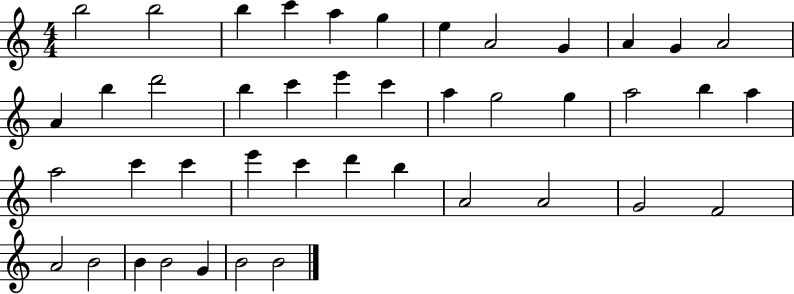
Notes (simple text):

B5/h B5/h B5/q C6/q A5/q G5/q E5/q A4/h G4/q A4/q G4/q A4/h A4/q B5/q D6/h B5/q C6/q E6/q C6/q A5/q G5/h G5/q A5/h B5/q A5/q A5/h C6/q C6/q E6/q C6/q D6/q B5/q A4/h A4/h G4/h F4/h A4/h B4/h B4/q B4/h G4/q B4/h B4/h